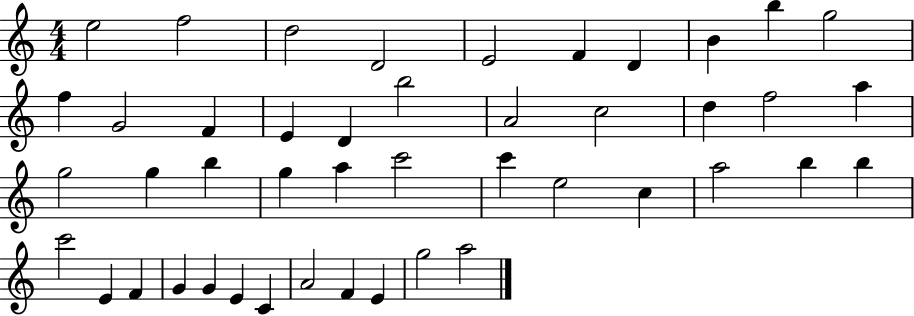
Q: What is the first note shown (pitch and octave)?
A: E5